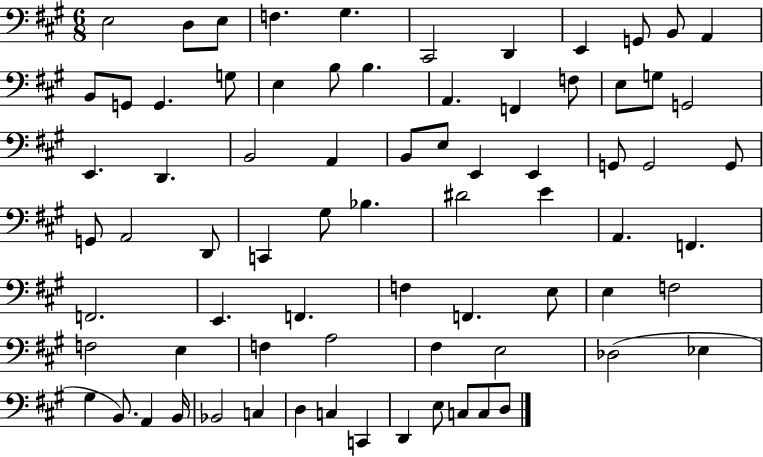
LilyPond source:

{
  \clef bass
  \numericTimeSignature
  \time 6/8
  \key a \major
  e2 d8 e8 | f4. gis4. | cis,2 d,4 | e,4 g,8 b,8 a,4 | \break b,8 g,8 g,4. g8 | e4 b8 b4. | a,4. f,4 f8 | e8 g8 g,2 | \break e,4. d,4. | b,2 a,4 | b,8 e8 e,4 e,4 | g,8 g,2 g,8 | \break g,8 a,2 d,8 | c,4 gis8 bes4. | dis'2 e'4 | a,4. f,4. | \break f,2. | e,4. f,4. | f4 f,4. e8 | e4 f2 | \break f2 e4 | f4 a2 | fis4 e2 | des2( ees4 | \break gis4 b,8.) a,4 b,16 | bes,2 c4 | d4 c4 c,4 | d,4 e8 c8 c8 d8 | \break \bar "|."
}